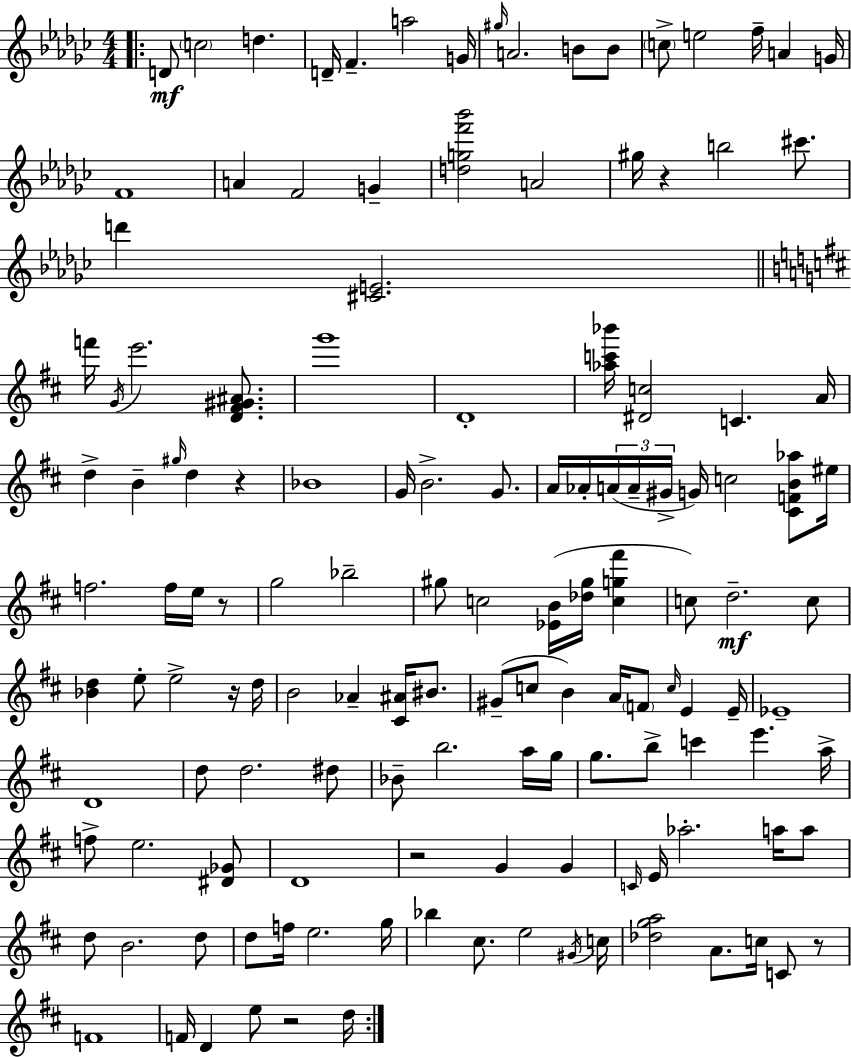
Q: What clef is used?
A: treble